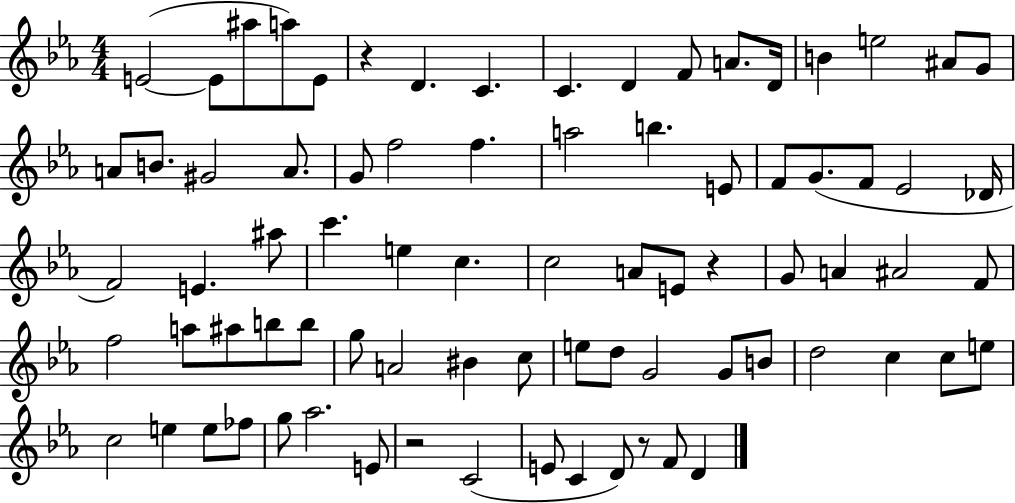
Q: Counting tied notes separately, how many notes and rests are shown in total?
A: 79